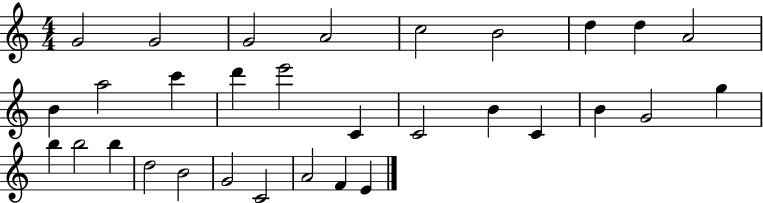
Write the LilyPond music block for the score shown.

{
  \clef treble
  \numericTimeSignature
  \time 4/4
  \key c \major
  g'2 g'2 | g'2 a'2 | c''2 b'2 | d''4 d''4 a'2 | \break b'4 a''2 c'''4 | d'''4 e'''2 c'4 | c'2 b'4 c'4 | b'4 g'2 g''4 | \break b''4 b''2 b''4 | d''2 b'2 | g'2 c'2 | a'2 f'4 e'4 | \break \bar "|."
}